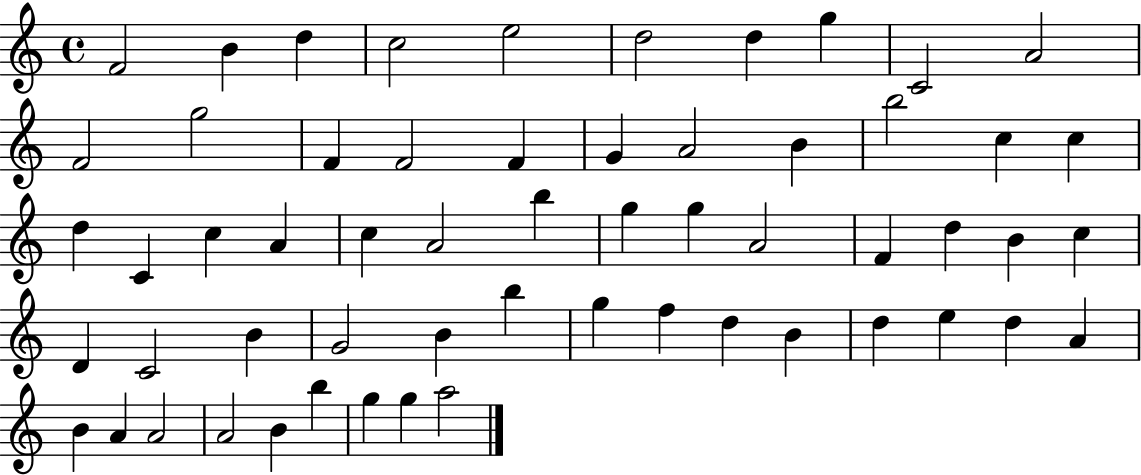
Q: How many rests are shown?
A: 0